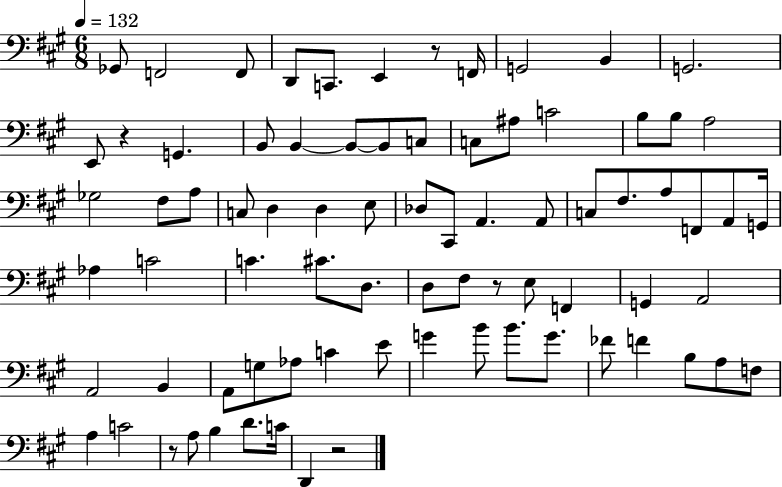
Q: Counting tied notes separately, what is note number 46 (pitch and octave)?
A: D3